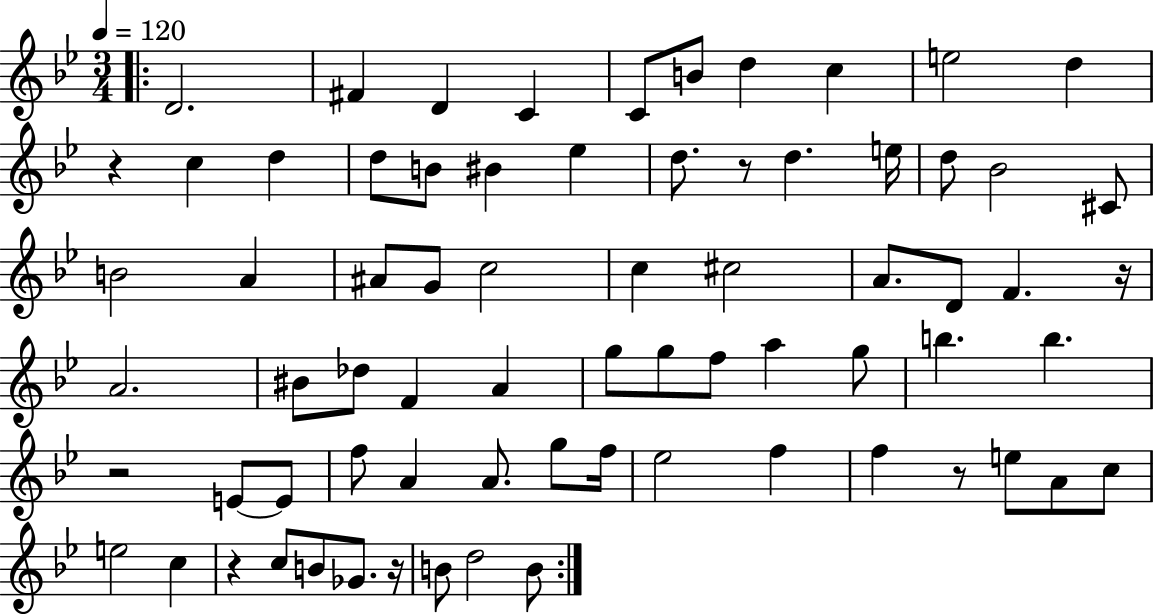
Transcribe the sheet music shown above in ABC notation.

X:1
T:
M:3/4
L:1/8
Q:1/4=120
K:Bb
|: D6 | ^F2 D2 C2 | C =B d2 c2 | =e4 d2 |
z2 c2 d2 | d =B ^B2 e2 | d3/2 z d3 =e/2 | d B4 ^C |
=B4 A2 | ^A G c4 | c2 ^c4 | A3/2 D F3 z/2 |
A6 | ^B _d F2 A2 | g g f a2 g | =b3 =b3 |
z4 =E- =E | f A2 A3/2 g f/2 | e4 f2 | f2 z =e A c |
=e4 c2 | z2 c =B _G3/2 z/2 | =B d4 =B :|